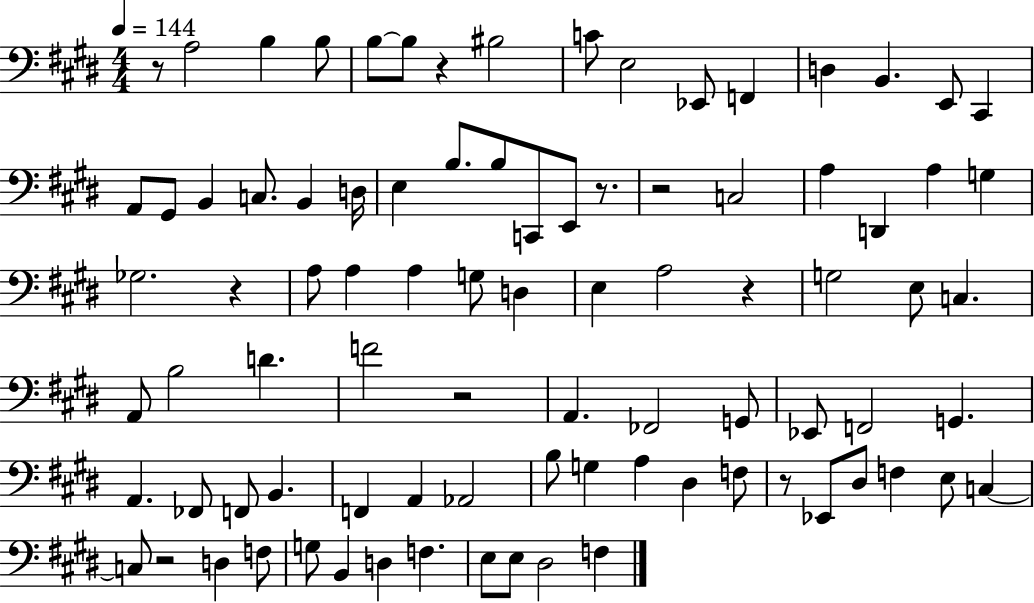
R/e A3/h B3/q B3/e B3/e B3/e R/q B#3/h C4/e E3/h Eb2/e F2/q D3/q B2/q. E2/e C#2/q A2/e G#2/e B2/q C3/e. B2/q D3/s E3/q B3/e. B3/e C2/e E2/e R/e. R/h C3/h A3/q D2/q A3/q G3/q Gb3/h. R/q A3/e A3/q A3/q G3/e D3/q E3/q A3/h R/q G3/h E3/e C3/q. A2/e B3/h D4/q. F4/h R/h A2/q. Fb2/h G2/e Eb2/e F2/h G2/q. A2/q. Fb2/e F2/e B2/q. F2/q A2/q Ab2/h B3/e G3/q A3/q D#3/q F3/e R/e Eb2/e D#3/e F3/q E3/e C3/q C3/e R/h D3/q F3/e G3/e B2/q D3/q F3/q. E3/e E3/e D#3/h F3/q